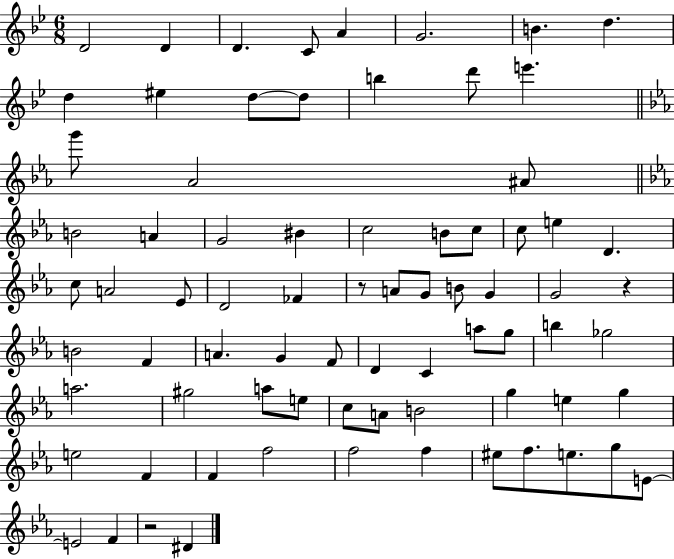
D4/h D4/q D4/q. C4/e A4/q G4/h. B4/q. D5/q. D5/q E#5/q D5/e D5/e B5/q D6/e E6/q. G6/e Ab4/h A#4/e B4/h A4/q G4/h B#4/q C5/h B4/e C5/e C5/e E5/q D4/q. C5/e A4/h Eb4/e D4/h Fb4/q R/e A4/e G4/e B4/e G4/q G4/h R/q B4/h F4/q A4/q. G4/q F4/e D4/q C4/q A5/e G5/e B5/q Gb5/h A5/h. G#5/h A5/e E5/e C5/e A4/e B4/h G5/q E5/q G5/q E5/h F4/q F4/q F5/h F5/h F5/q E#5/e F5/e. E5/e. G5/e E4/e E4/h F4/q R/h D#4/q